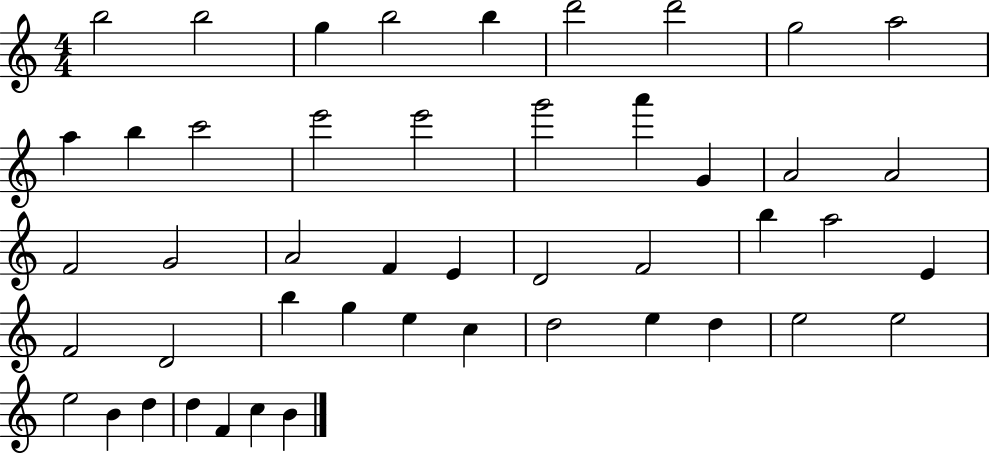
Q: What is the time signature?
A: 4/4